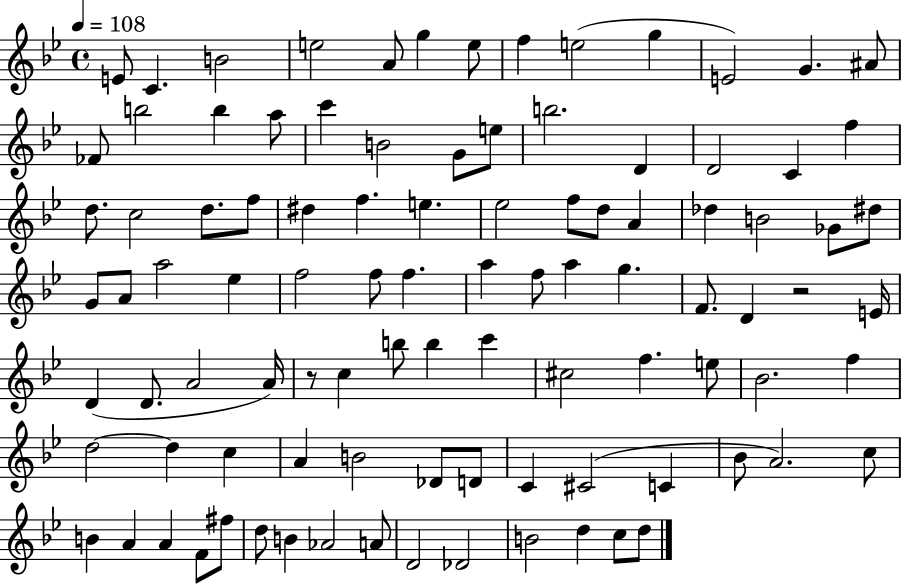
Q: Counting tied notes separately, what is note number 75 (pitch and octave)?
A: D4